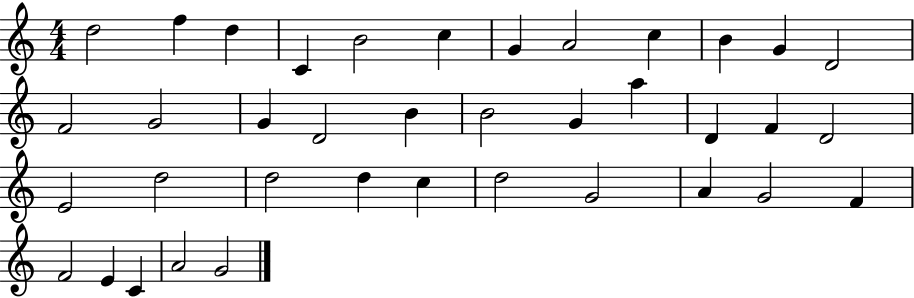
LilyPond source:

{
  \clef treble
  \numericTimeSignature
  \time 4/4
  \key c \major
  d''2 f''4 d''4 | c'4 b'2 c''4 | g'4 a'2 c''4 | b'4 g'4 d'2 | \break f'2 g'2 | g'4 d'2 b'4 | b'2 g'4 a''4 | d'4 f'4 d'2 | \break e'2 d''2 | d''2 d''4 c''4 | d''2 g'2 | a'4 g'2 f'4 | \break f'2 e'4 c'4 | a'2 g'2 | \bar "|."
}